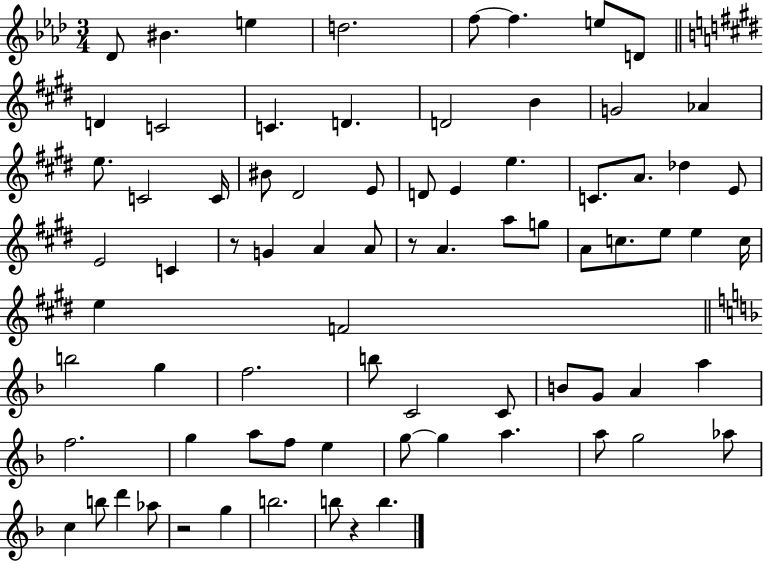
Db4/e B#4/q. E5/q D5/h. F5/e F5/q. E5/e D4/e D4/q C4/h C4/q. D4/q. D4/h B4/q G4/h Ab4/q E5/e. C4/h C4/s B#4/e D#4/h E4/e D4/e E4/q E5/q. C4/e. A4/e. Db5/q E4/e E4/h C4/q R/e G4/q A4/q A4/e R/e A4/q. A5/e G5/e A4/e C5/e. E5/e E5/q C5/s E5/q F4/h B5/h G5/q F5/h. B5/e C4/h C4/e B4/e G4/e A4/q A5/q F5/h. G5/q A5/e F5/e E5/q G5/e G5/q A5/q. A5/e G5/h Ab5/e C5/q B5/e D6/q Ab5/e R/h G5/q B5/h. B5/e R/q B5/q.